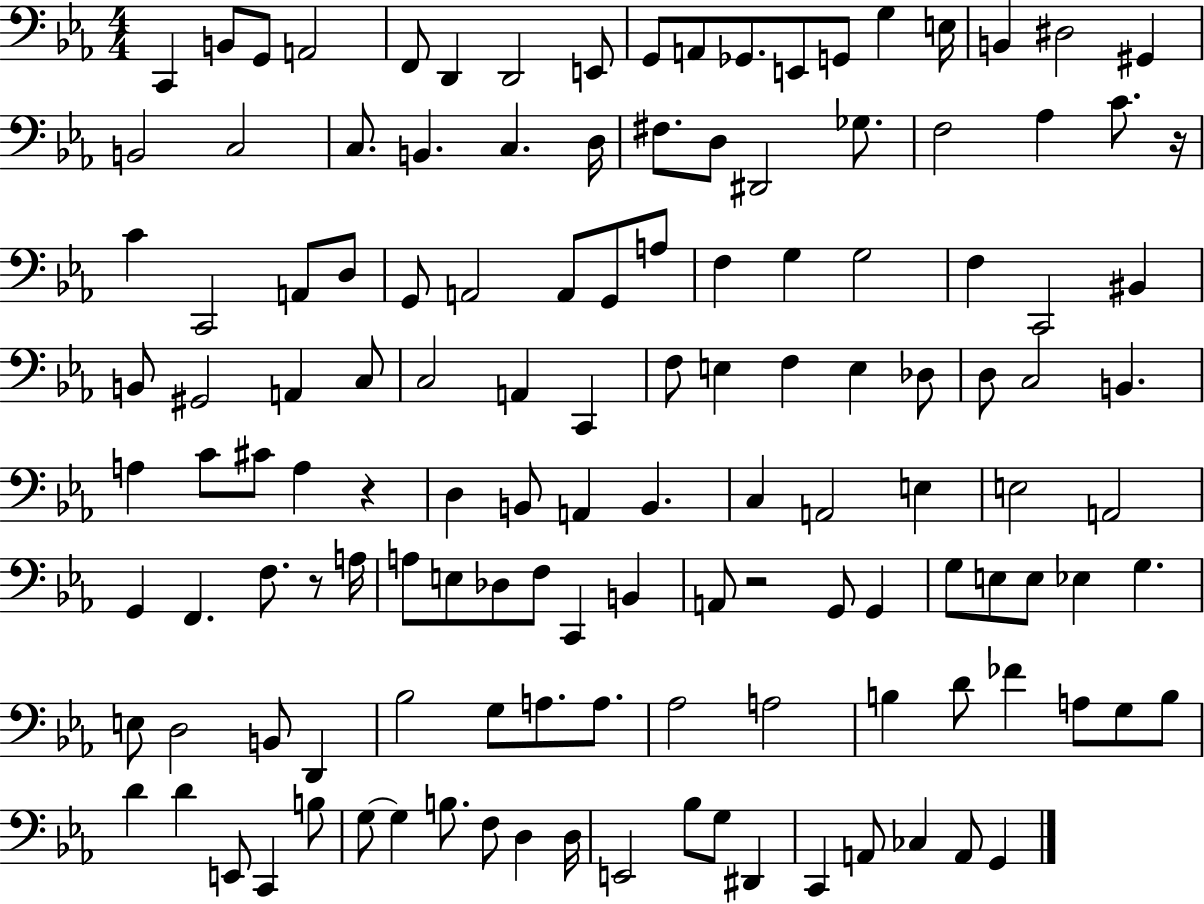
{
  \clef bass
  \numericTimeSignature
  \time 4/4
  \key ees \major
  c,4 b,8 g,8 a,2 | f,8 d,4 d,2 e,8 | g,8 a,8 ges,8. e,8 g,8 g4 e16 | b,4 dis2 gis,4 | \break b,2 c2 | c8. b,4. c4. d16 | fis8. d8 dis,2 ges8. | f2 aes4 c'8. r16 | \break c'4 c,2 a,8 d8 | g,8 a,2 a,8 g,8 a8 | f4 g4 g2 | f4 c,2 bis,4 | \break b,8 gis,2 a,4 c8 | c2 a,4 c,4 | f8 e4 f4 e4 des8 | d8 c2 b,4. | \break a4 c'8 cis'8 a4 r4 | d4 b,8 a,4 b,4. | c4 a,2 e4 | e2 a,2 | \break g,4 f,4. f8. r8 a16 | a8 e8 des8 f8 c,4 b,4 | a,8 r2 g,8 g,4 | g8 e8 e8 ees4 g4. | \break e8 d2 b,8 d,4 | bes2 g8 a8. a8. | aes2 a2 | b4 d'8 fes'4 a8 g8 b8 | \break d'4 d'4 e,8 c,4 b8 | g8~ g4 b8. f8 d4 d16 | e,2 bes8 g8 dis,4 | c,4 a,8 ces4 a,8 g,4 | \break \bar "|."
}